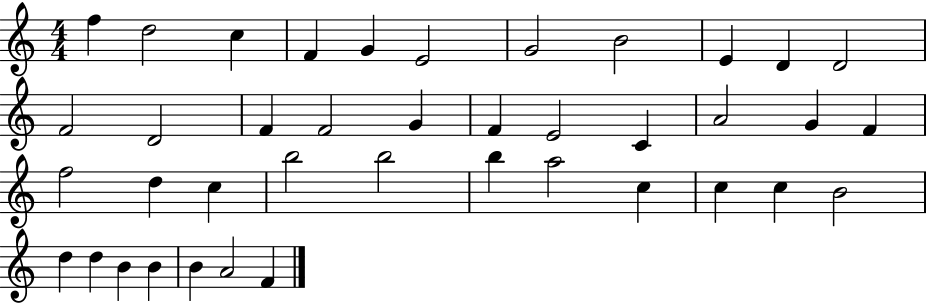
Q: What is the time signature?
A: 4/4